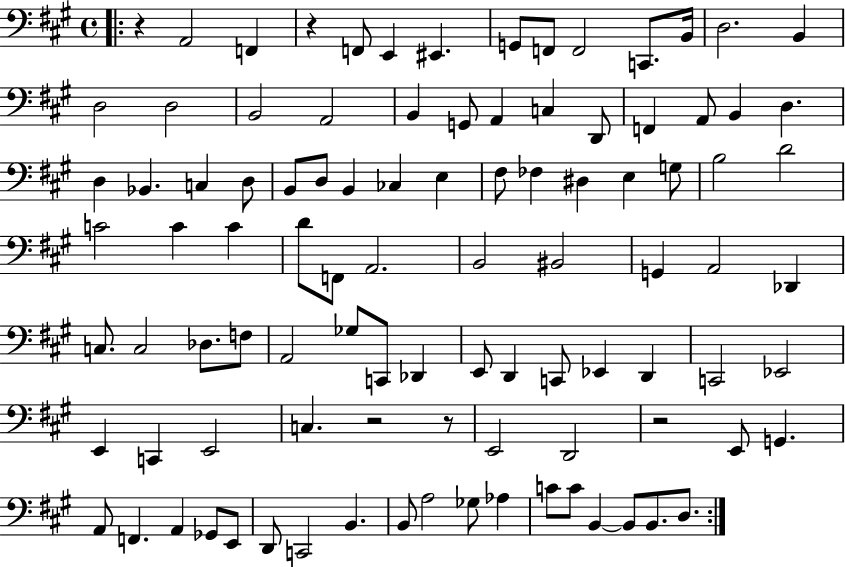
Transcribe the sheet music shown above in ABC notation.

X:1
T:
M:C
L:1/8
K:A clef=bass
|: z2 A,,4 =F,,2 | z2 =F,, E,,2 ^E,,3 | =G,, =F,, =F,,4 =C,,3/2 B,,/2 | D,6 B,,2 |
D,4 D,4 | B,,4 A,,4 | B,,2 =G,, A,,2 =C,2 D,, | =F,,2 A,, B,,2 D,3 |
D,2 _B,,3 =C,2 D, | B,, D, B,,2 _C,2 E,2 | F, _F,2 ^D,2 E,2 =G, | B,4 D4 |
=C4 =C2 =C2 | D =F,, A,,6 | B,,4 ^B,,4 | =G,,2 A,,4 _D,,2 |
=C,3/2 =C,4 _D,3/2 =F, | A,,4 _G, =C,, _D,,2 | E,, D,,2 =C,, _E,,2 D,,2 | =C,,4 _E,,4 |
E,,2 =C,,2 E,,4 | =C,3 z4 z | E,,4 D,,4 | z4 E,, =G,,3 |
A,, =F,,3 A,,2 _G,, E,, | D,, =C,,4 B,,3 | B,, A,4 _G, _A,2 | =C =C B,,2- B,, B,,3/2 D,3/2 :|